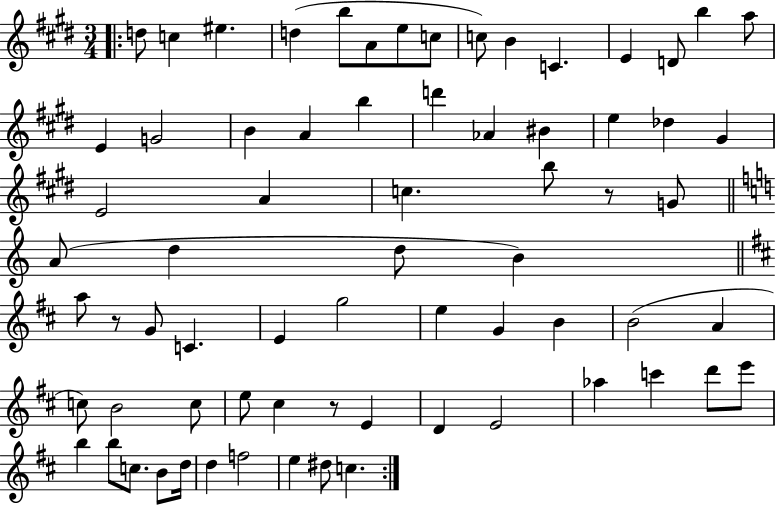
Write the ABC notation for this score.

X:1
T:
M:3/4
L:1/8
K:E
|: =d =c2 ^e3 | (=d2 b A e =c | =c) B2 =C3 | E2 =D b2 a |
E2 =G4 | B2 A2 b2 | =d'2 _A2 ^B2 | e2 _d2 G2 |
E4 A2 | =c3 b z =G ||
K:Am
(A d2 d B2) ||
K:D
a z G =C3 | E2 g4 | e2 G2 B2 | (B4 A2 |
=c) B4 =c | e c2 z E2 | D2 E4 | _a2 =c'2 d' e' |
b2 b =c3/2 B d/2 | d2 =f4 | e2 ^d =c3 :|